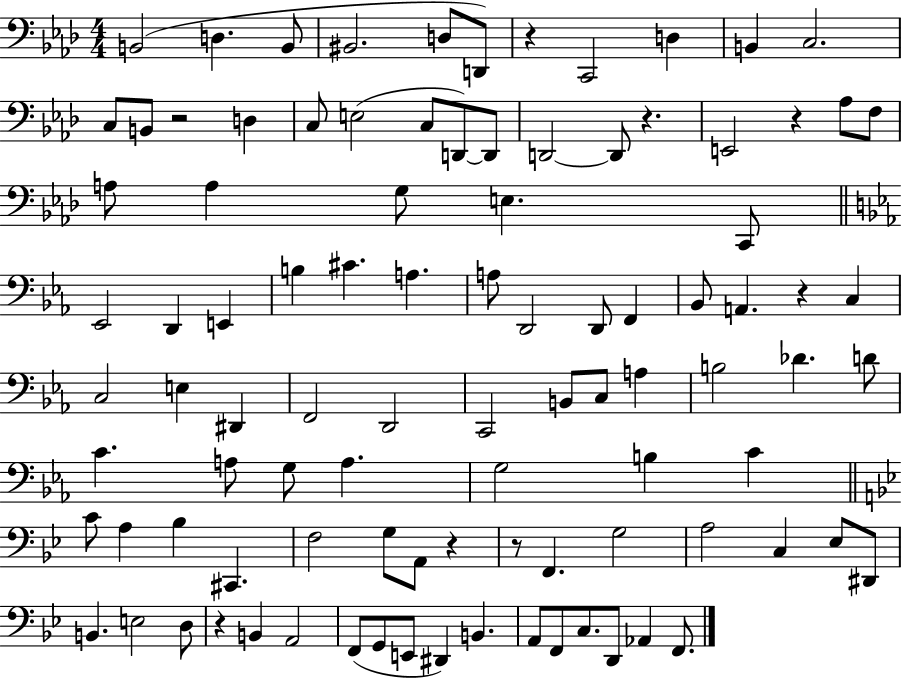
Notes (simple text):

B2/h D3/q. B2/e B#2/h. D3/e D2/e R/q C2/h D3/q B2/q C3/h. C3/e B2/e R/h D3/q C3/e E3/h C3/e D2/e D2/e D2/h D2/e R/q. E2/h R/q Ab3/e F3/e A3/e A3/q G3/e E3/q. C2/e Eb2/h D2/q E2/q B3/q C#4/q. A3/q. A3/e D2/h D2/e F2/q Bb2/e A2/q. R/q C3/q C3/h E3/q D#2/q F2/h D2/h C2/h B2/e C3/e A3/q B3/h Db4/q. D4/e C4/q. A3/e G3/e A3/q. G3/h B3/q C4/q C4/e A3/q Bb3/q C#2/q. F3/h G3/e A2/e R/q R/e F2/q. G3/h A3/h C3/q Eb3/e D#2/e B2/q. E3/h D3/e R/q B2/q A2/h F2/e G2/e E2/e D#2/q B2/q. A2/e F2/e C3/e. D2/e Ab2/q F2/e.